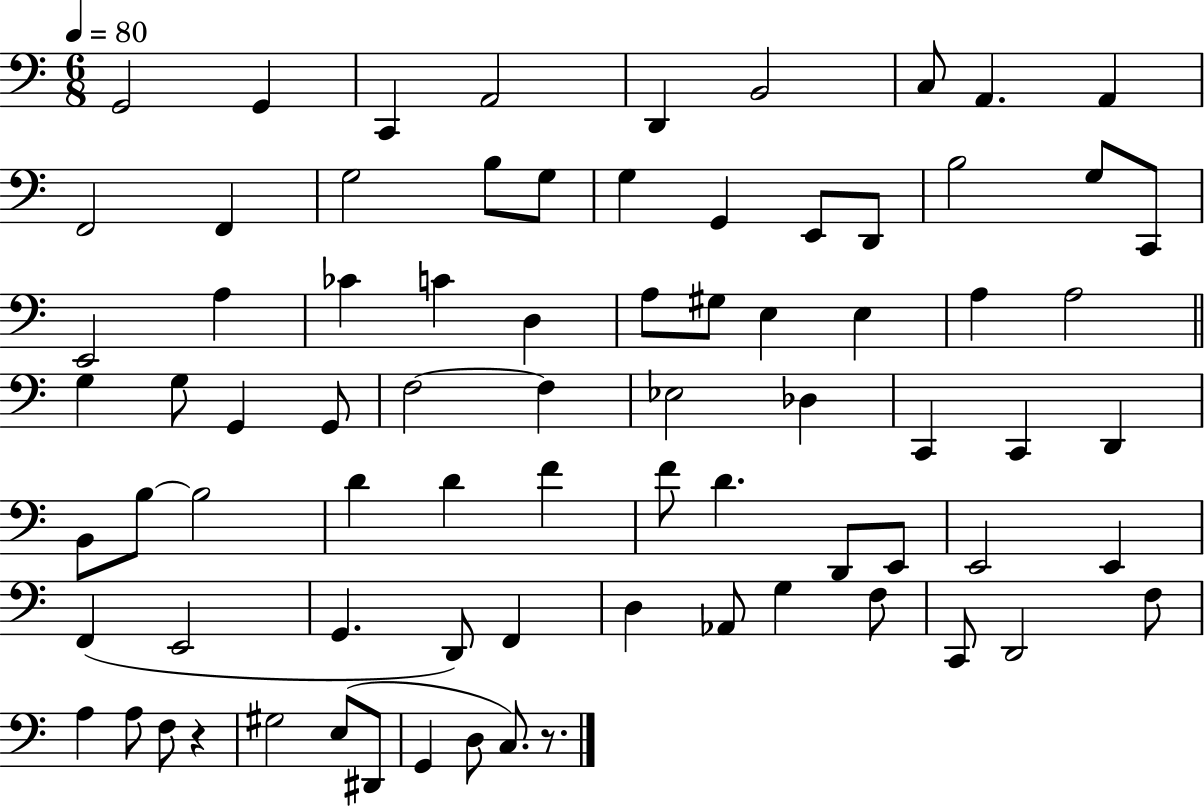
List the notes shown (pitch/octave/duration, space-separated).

G2/h G2/q C2/q A2/h D2/q B2/h C3/e A2/q. A2/q F2/h F2/q G3/h B3/e G3/e G3/q G2/q E2/e D2/e B3/h G3/e C2/e E2/h A3/q Cb4/q C4/q D3/q A3/e G#3/e E3/q E3/q A3/q A3/h G3/q G3/e G2/q G2/e F3/h F3/q Eb3/h Db3/q C2/q C2/q D2/q B2/e B3/e B3/h D4/q D4/q F4/q F4/e D4/q. D2/e E2/e E2/h E2/q F2/q E2/h G2/q. D2/e F2/q D3/q Ab2/e G3/q F3/e C2/e D2/h F3/e A3/q A3/e F3/e R/q G#3/h E3/e D#2/e G2/q D3/e C3/e. R/e.